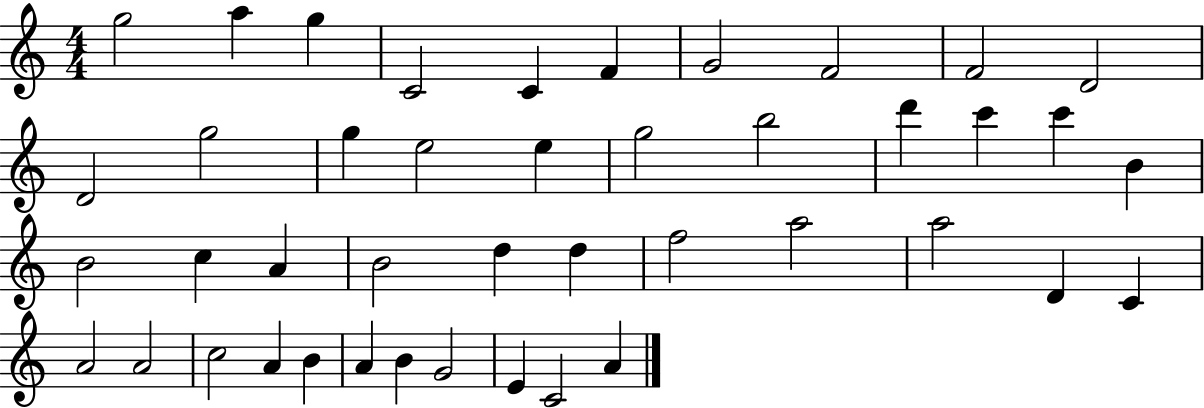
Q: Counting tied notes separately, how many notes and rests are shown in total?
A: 43